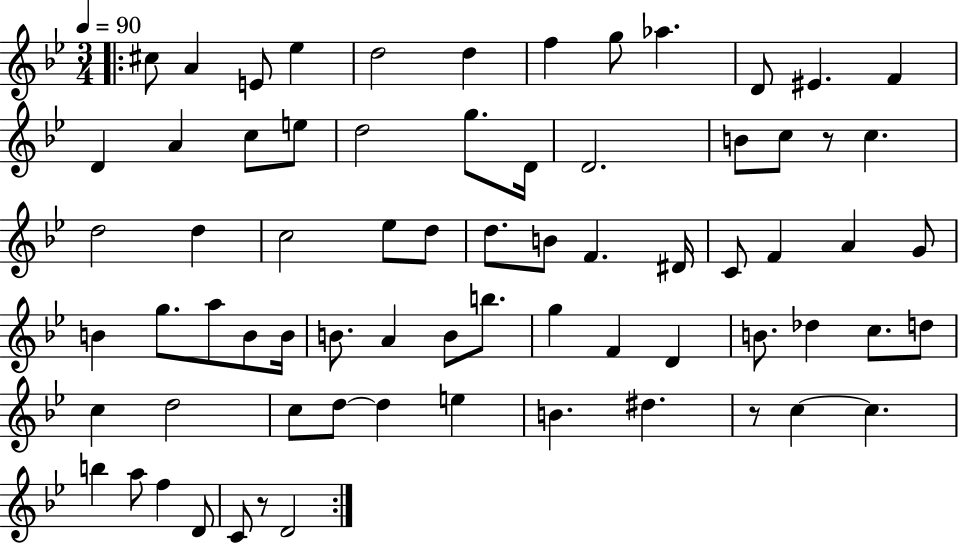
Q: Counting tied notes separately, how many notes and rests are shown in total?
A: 71